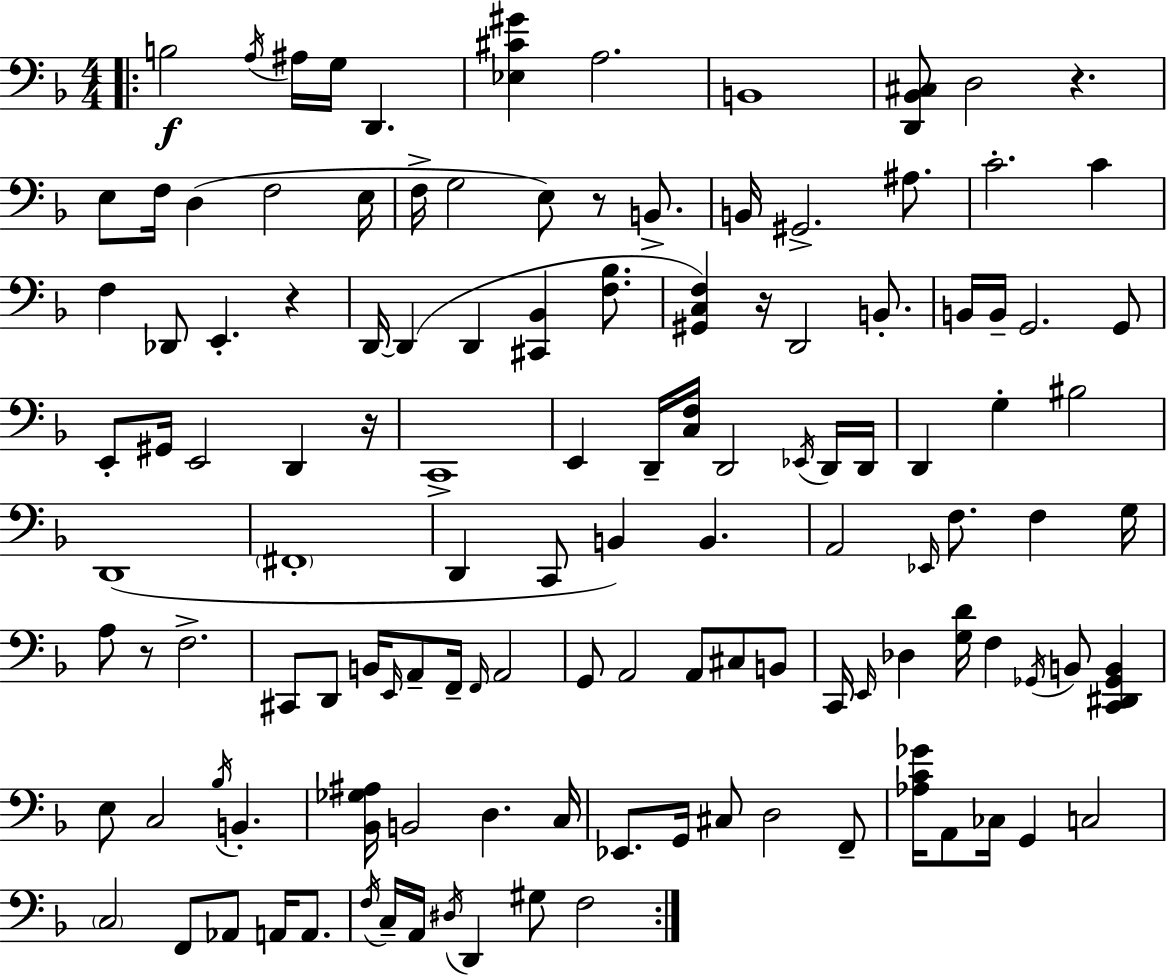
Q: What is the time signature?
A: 4/4